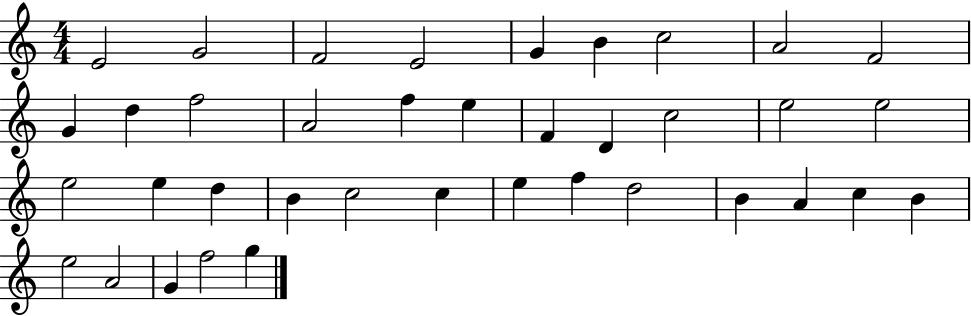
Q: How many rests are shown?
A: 0